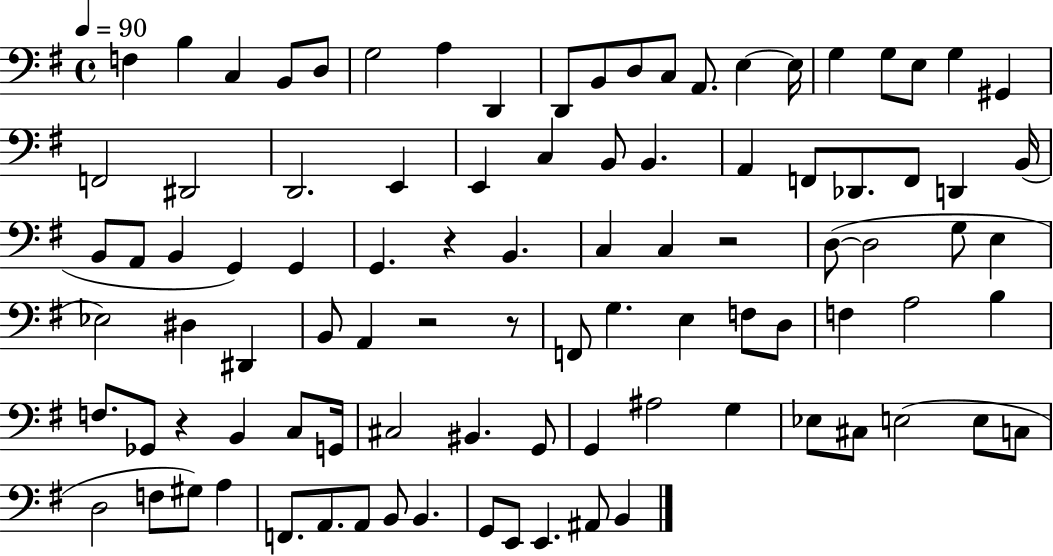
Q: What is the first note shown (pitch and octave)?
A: F3